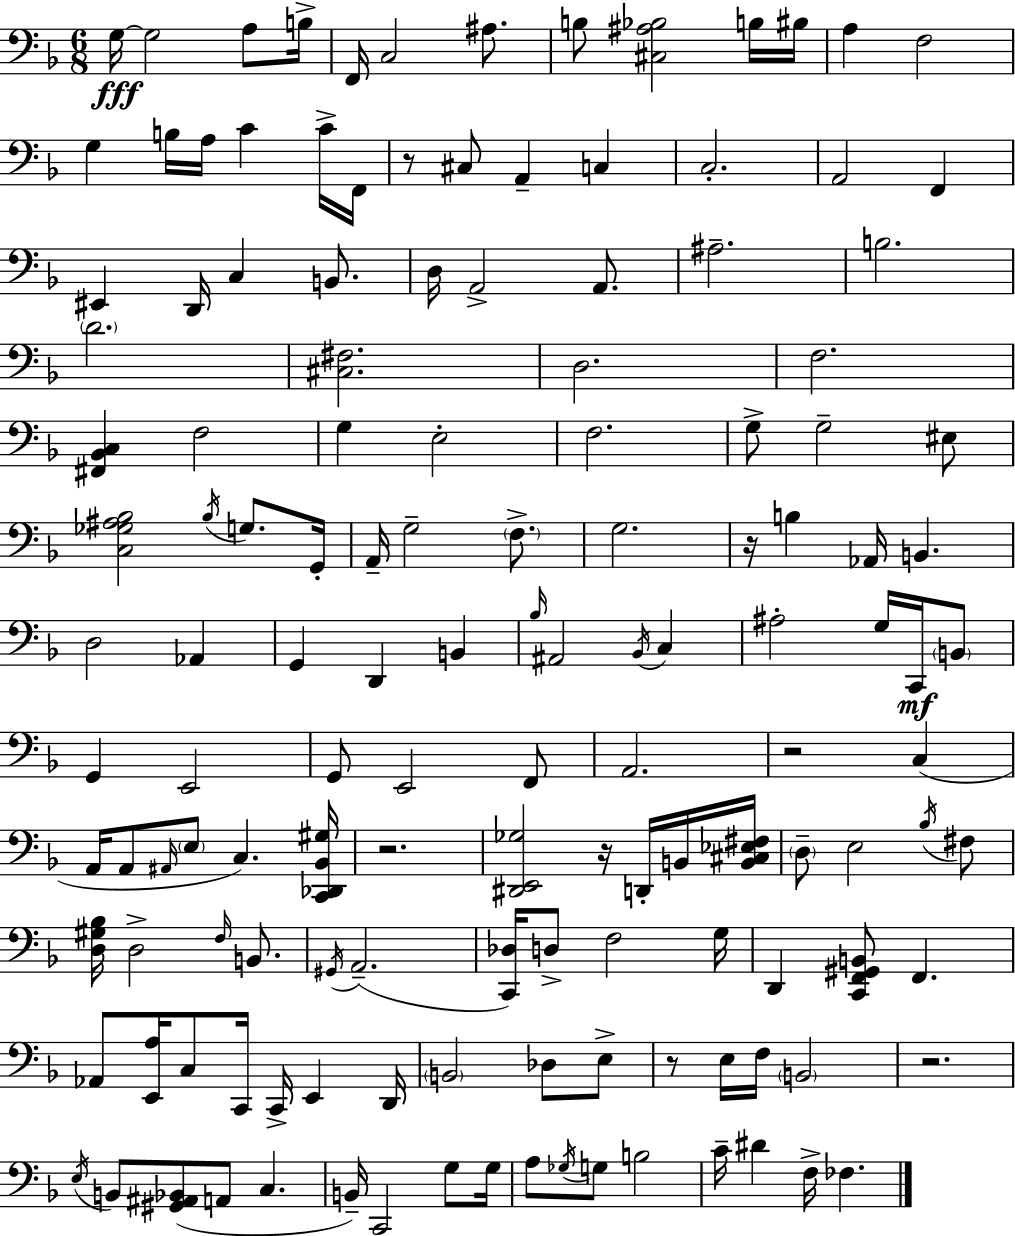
X:1
T:
M:6/8
L:1/8
K:F clef=bass
!fff!G,/2- G,4 A, !accent!=B,/2 | F,,/2 C,4 ^A,3/2 | =B, [^C,^A,_B,]4 =B,/2 ^B,/2 | A,2 F,4 |
G,2 =B,/2 A,/2 C2 !accent!C/2 F,,/2 | z ^C, !tenuto!A,,2 =C,2 | .C,6 | A,,4 F,,2 |
^E,,2 D,,/2 C,2 =B,,3/2 | D,/2 !accent!A,,4 A,,3/2 | !tenuto!^A,6 | =B,6 |
D6 | [^C,^F,]6 | D,6 | F,6 |
[^F,,B,,C,]2 =F,4 | G,2 .E,4 | F,6 | !accent!G, !tenuto!G,4 ^E, |
[C,_G,^A,B,]4 {/B,/2} =G,3/2 .=G,,/2 | !tenuto!A,,/2 !tenuto!G,4 !accent!F,3/2 | G,6 | z/2 =B,2 _A,,/2 =B,,3 |
D,4 _A,,2 | G,,2 D,,2 =B,,2 | {B,/2} ^A,,4 {/B,,/2} C,2 | .^A,4 G,/2 !mf!C,,/2 =B,, |
G,,2 E,,4 | G,, E,,4 F,, | A,,6 | z4 (C,2 |
A,,/2 A,, {^A,,/2} E, C,3) [C,,_D,,B,,^G,]/2 | z6 | [^D,,E,,_G,]4 z/2 .=D,,/2 =B,,/2 [=B,,^C,_E,^F,]/2 | !tenuto!D, E,4 {/B,/2} ^F, |
[D,^G,B,]/2 !accent!D,4 {F,/2} =B,,3/2 | {/^G,,/2} (!tenuto!A,,6 | [C,,_D,]/2) !accent!=D, F,4 G,/2 | D,,2 [C,,F,,^G,,=B,,] F,,3 |
_A,, [E,,=A,]/2 C, C,,/2 !accent!C,,/2 E,,2 D,,/2 | =B,,4 _D, !accent!E, | z E,/2 F,/2 =B,,4 | z6 |
{/E,/2} =B,, ([^G,,^A,,_B,,] =A,, C,3 | !tenuto!=B,,/2) C,,4 G, G,/2 | A, {/_G,/2} =G, =B,4 | !tenuto!C/2 ^D2 !accent!F,/2 _F,3 |]